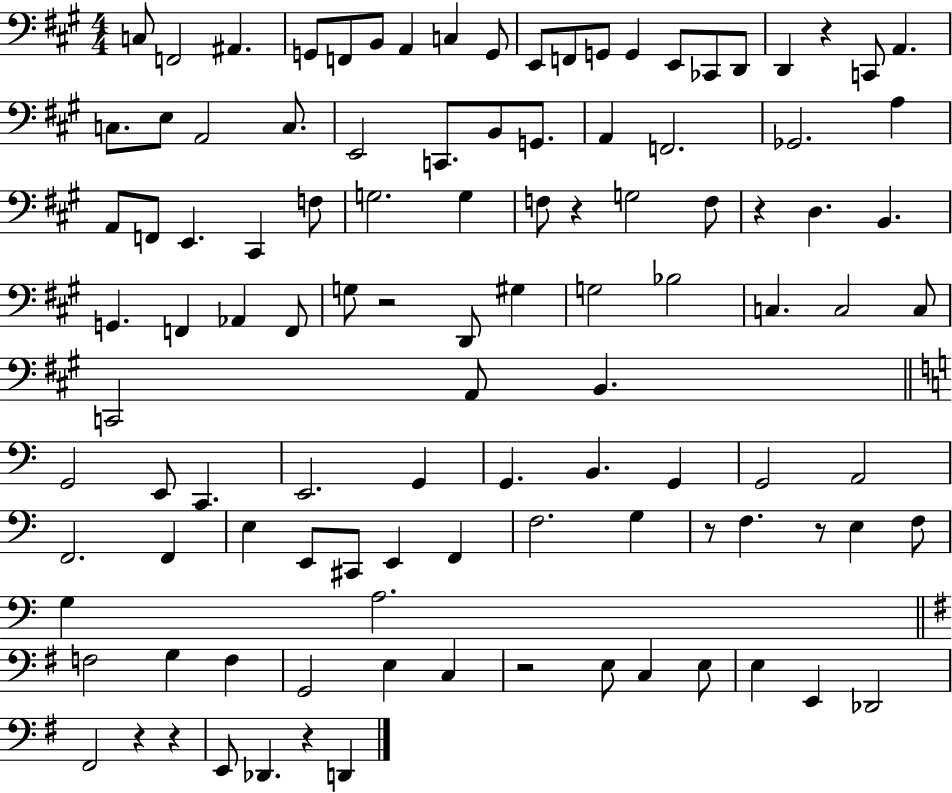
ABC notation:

X:1
T:
M:4/4
L:1/8
K:A clef=bass
=C, =F,,4 ^A,,3 | =G,, =F,, B,, A,,2 =C,2 =G,, | E,, =F,, =G,, =G,,2 E,, _C,, D,, | D,,2 z2 =C,, A,,3 |
=C,3/2 E, A,,4 =C,3/2 | E,,4 =C,,3/2 B,, =G,,3/2 | A,,2 =F,,6 | _G,,6 A,2 |
A,, =F,, E,,3 C,,2 =F, | =G,6 =G,2 | =F, z2 =G,4 =F, | z2 D,3 B,,3 |
=G,,3 =F,,2 _A,,2 =F,, | =G, z4 D,, ^G,2 | =G,4 _B,4 | =C,3 =C,4 =C, |
=C,,4 A,, B,,3 ||
K:C clef=bass
G,,4 E,, C,,3 | E,,6 G,,2 | G,,3 B,,3 G,,2 | G,,4 A,,4 |
F,,6 F,,2 | E,2 E,, ^C,, E,,2 F,,2 | F,6 G,2 | z F,3 z E,2 F, |
G,2 A,6 ||
K:Em clef=bass
=F,4 G,2 =F,2 | G,,4 E,2 C,2 | z4 E, C,2 E, | E,2 E,,2 _D,,4 |
F,,4 z2 z2 | E,, _D,,3 z2 =D,,2 |]